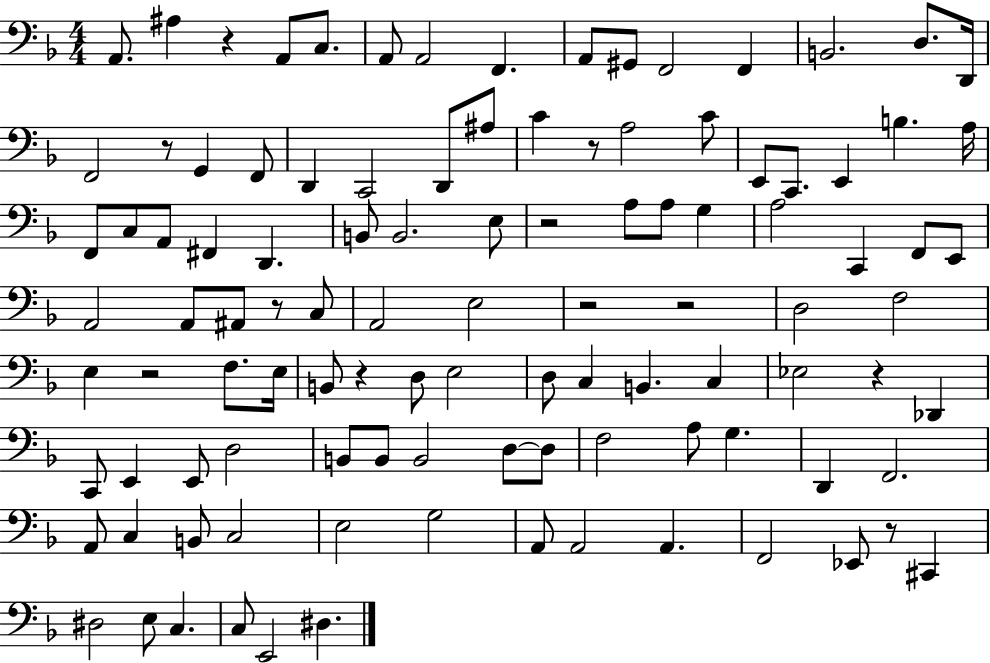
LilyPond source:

{
  \clef bass
  \numericTimeSignature
  \time 4/4
  \key f \major
  a,8. ais4 r4 a,8 c8. | a,8 a,2 f,4. | a,8 gis,8 f,2 f,4 | b,2. d8. d,16 | \break f,2 r8 g,4 f,8 | d,4 c,2 d,8 ais8 | c'4 r8 a2 c'8 | e,8 c,8. e,4 b4. a16 | \break f,8 c8 a,8 fis,4 d,4. | b,8 b,2. e8 | r2 a8 a8 g4 | a2 c,4 f,8 e,8 | \break a,2 a,8 ais,8 r8 c8 | a,2 e2 | r2 r2 | d2 f2 | \break e4 r2 f8. e16 | b,8 r4 d8 e2 | d8 c4 b,4. c4 | ees2 r4 des,4 | \break c,8 e,4 e,8 d2 | b,8 b,8 b,2 d8~ d8 | f2 a8 g4. | d,4 f,2. | \break a,8 c4 b,8 c2 | e2 g2 | a,8 a,2 a,4. | f,2 ees,8 r8 cis,4 | \break dis2 e8 c4. | c8 e,2 dis4. | \bar "|."
}